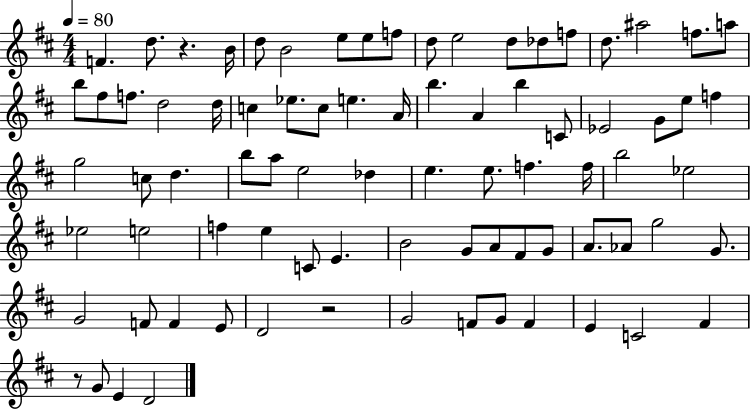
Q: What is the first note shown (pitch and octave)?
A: F4